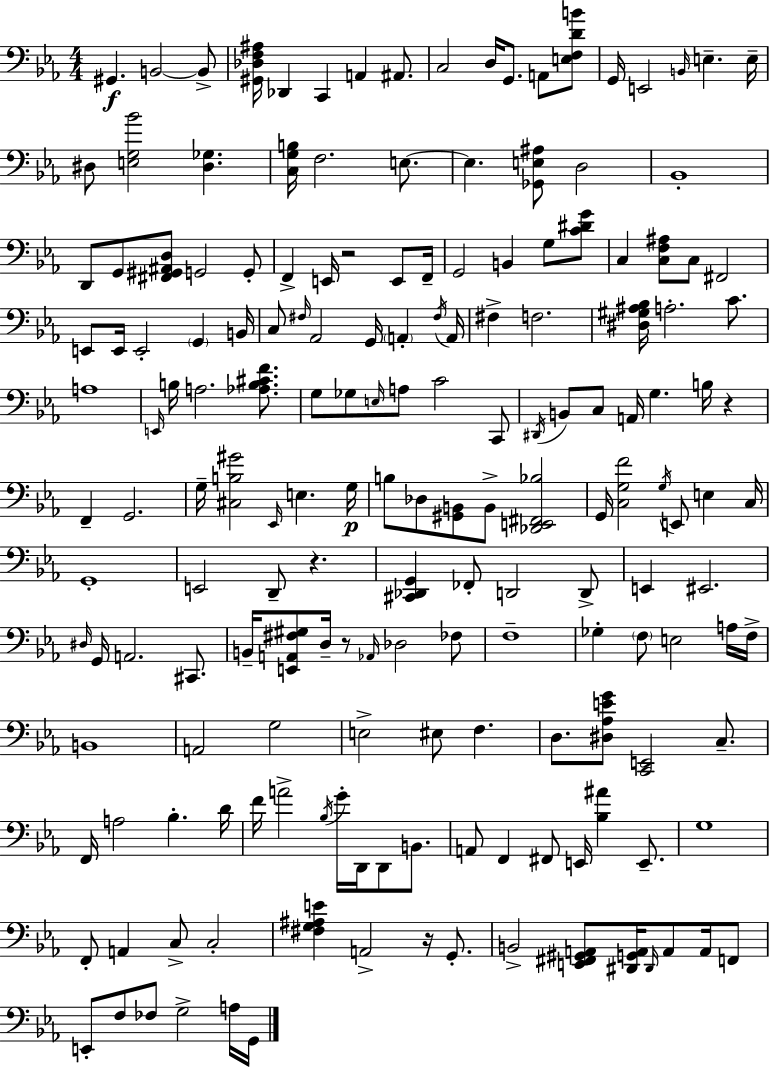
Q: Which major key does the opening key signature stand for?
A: Eb major